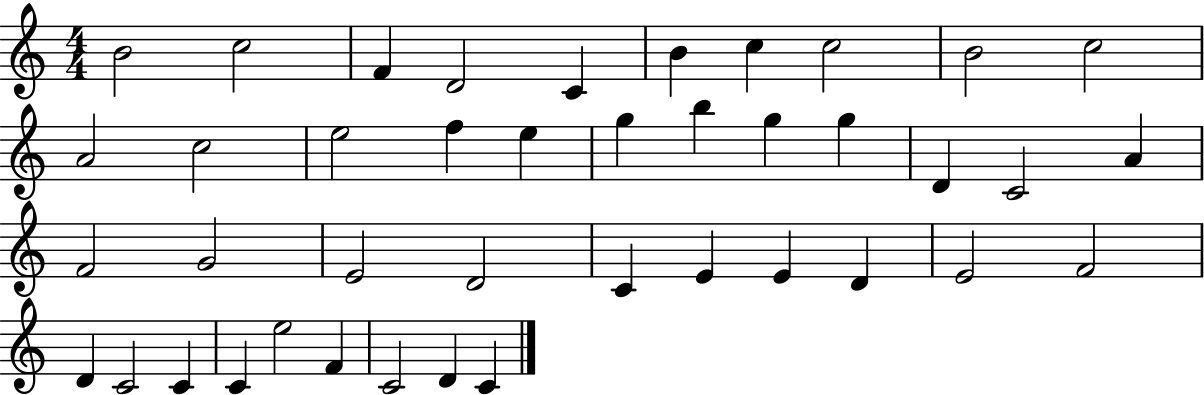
{
  \clef treble
  \numericTimeSignature
  \time 4/4
  \key c \major
  b'2 c''2 | f'4 d'2 c'4 | b'4 c''4 c''2 | b'2 c''2 | \break a'2 c''2 | e''2 f''4 e''4 | g''4 b''4 g''4 g''4 | d'4 c'2 a'4 | \break f'2 g'2 | e'2 d'2 | c'4 e'4 e'4 d'4 | e'2 f'2 | \break d'4 c'2 c'4 | c'4 e''2 f'4 | c'2 d'4 c'4 | \bar "|."
}